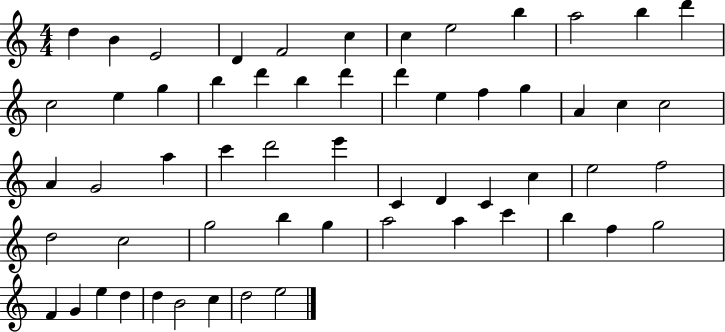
X:1
T:
M:4/4
L:1/8
K:C
d2 B2 E4 | D2 F4 c2 | c2 e4 b2 | a4 b2 d'2 |
c4 e2 g2 | b2 d'2 b2 d'2 | d'2 e2 f2 g2 | A2 c2 c4 |
A2 G4 a2 | c'2 d'4 e'2 | C2 D2 C2 c2 | e4 f4 |
d4 c4 | g4 b2 g2 | a4 a2 c'2 | b2 f2 g4 |
F2 G2 e2 d2 | d2 B4 c2 | d4 e4 |]